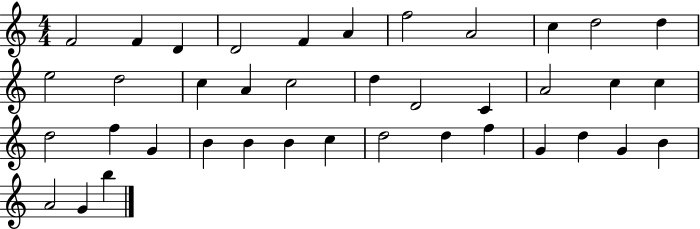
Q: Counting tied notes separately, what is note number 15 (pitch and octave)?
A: A4